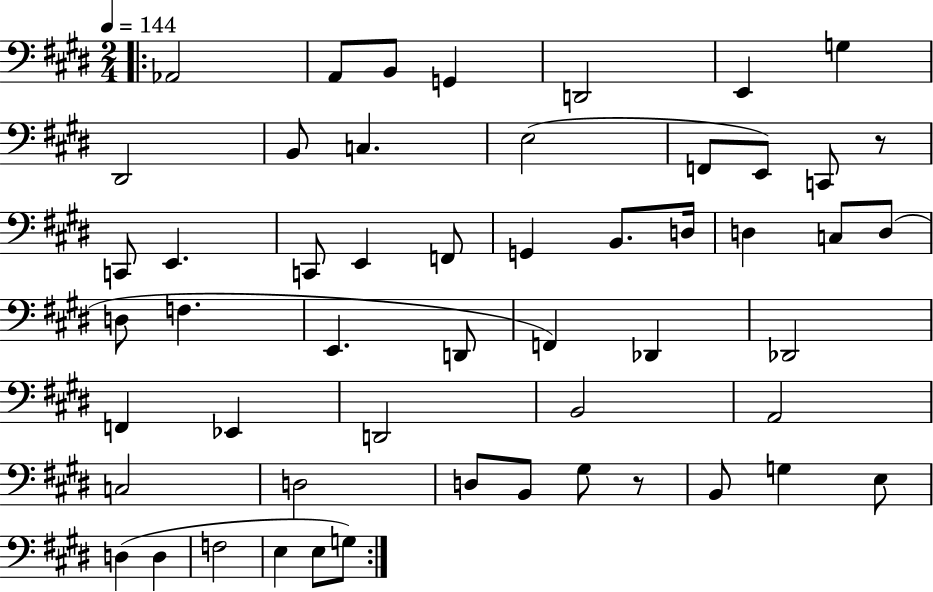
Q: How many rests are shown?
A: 2